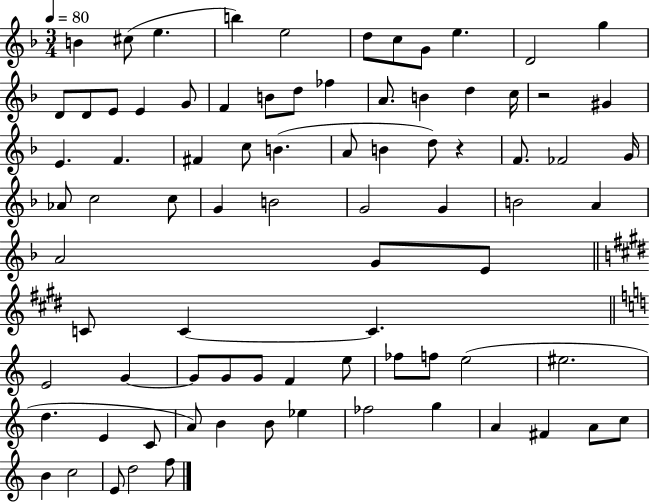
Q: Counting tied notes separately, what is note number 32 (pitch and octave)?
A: B4